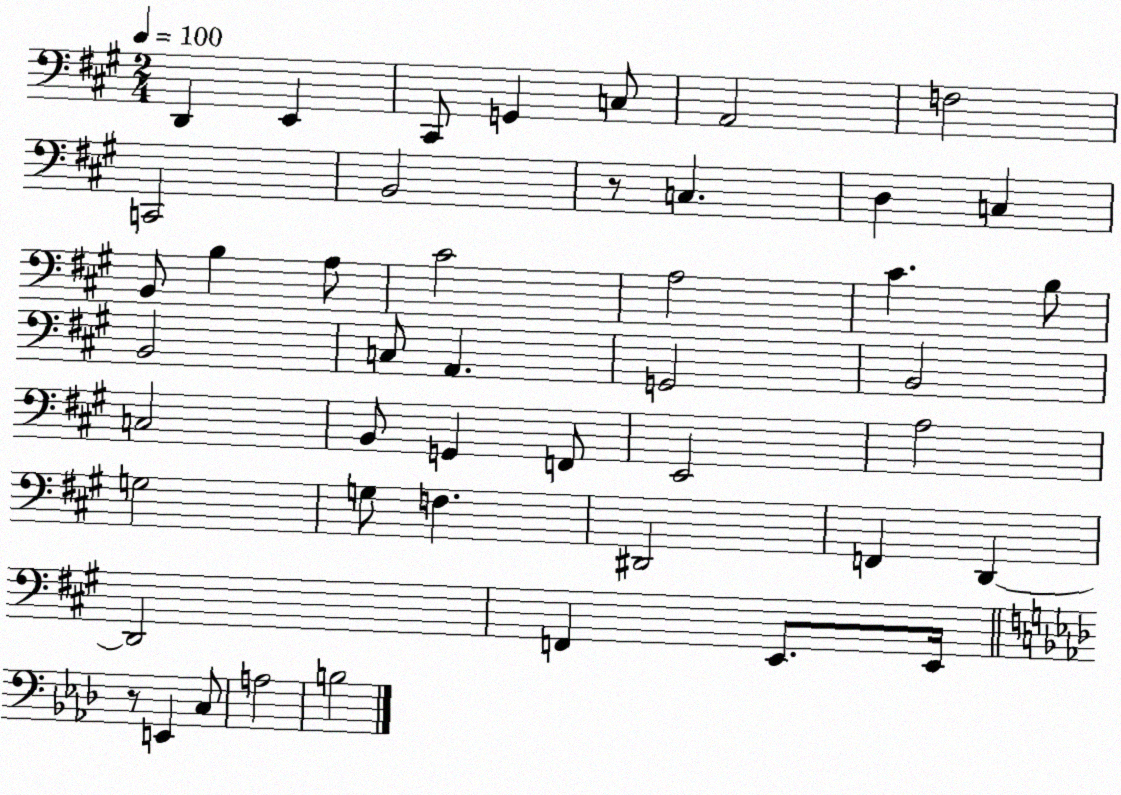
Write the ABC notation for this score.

X:1
T:
M:2/4
L:1/8
Q:1/4=100
K:A clef=bass
D,,2 E,,2 | C,, =G,,2 =C, | A,,4 | =F,4 |
=C,,4 | B,,4 | z =C,3 | D,2 =C,2 |
B,, B,2 A, | C4 | A,4 | C3 B, |
B,,4 | =C, A,,3 | =G,,4 | B,,4 |
=C,4 | B,, =G,,2 =F,, | E,,4 | A,4 |
=G,4 | =G, =F,3 | ^D,,4 | =F,,2 D,,2- |
D,,4 | =F,,2 E,,3/2 E,,/2 ||
K:Ab clef=bass
z =E,,2 C, | =A,4 | =B,4 |]